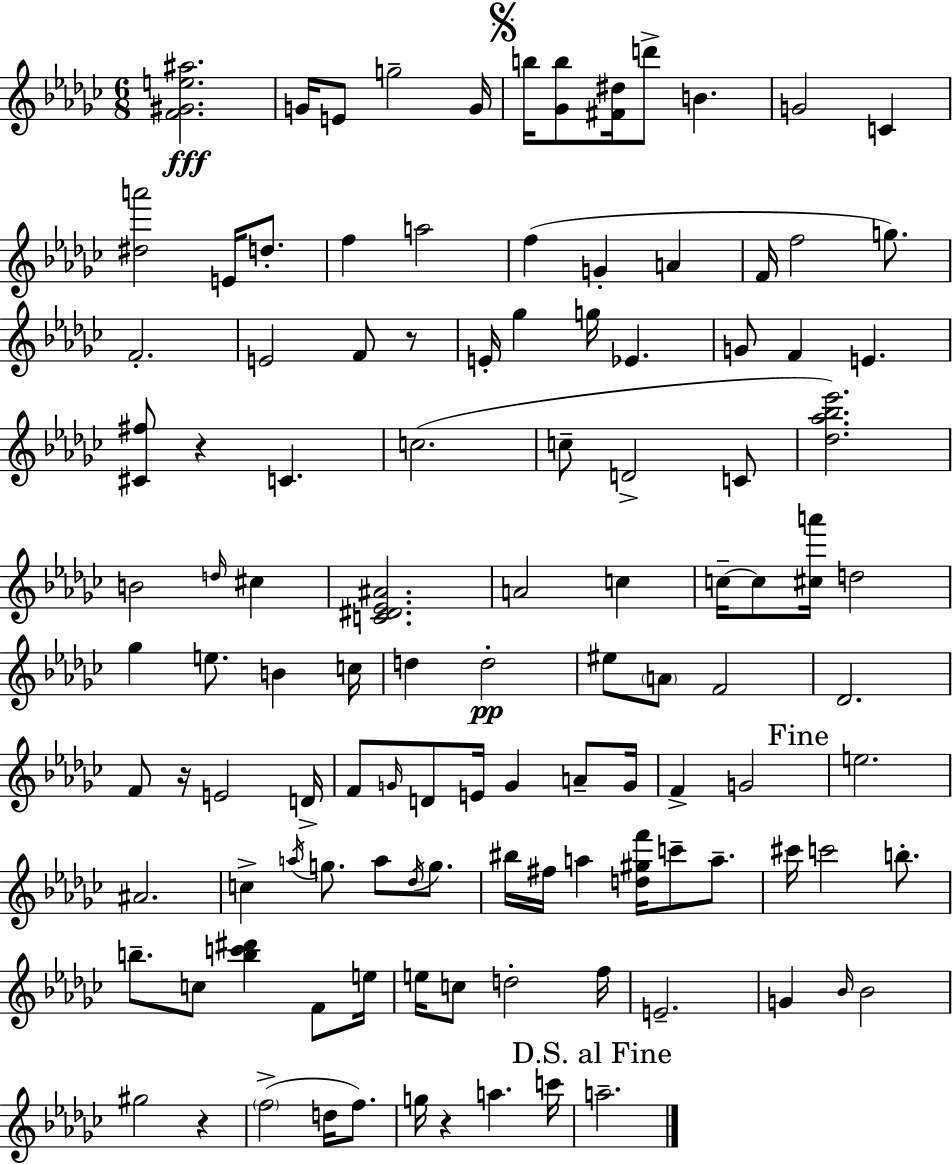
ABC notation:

X:1
T:
M:6/8
L:1/8
K:Ebm
!fff![F^G=e^a]6 | =G/2 =E !tenuto!=g4 =G/2 !segno!| =b/2 [G=b] [^F^d]/2 !accent!=d' =B3 | =G4 =C2 |
[^d=a']4 =E/2 .=d3/2 | f2 =a4 | (f2 .=G2 =A2 | F/2 f4 =g3/2) |
.F6 | =E4 F z | .=E/2 g2 =g/2 _E3 | =G F2 =E3 |
[^C^f] z2 =C3 | (=c6 | !tenuto!=c !accent!=D4 =C | [dabe']6) |
=B4 {=d/2} ^c2 | [=C^DE^A]6 | =A4 =c2 | !tenuto!=c/2- =c [^c=a']/2 =d4 |
g2 =e3/2 =B2 =c/2 | =d2 !pp!.=d4 | ^e =A F4 | D6 |
F z/2 =E4 !accent!=D/2 | F {=G/2} =D =E/2 =G2 !tenuto!=A =G/2 | !accent!F2 =G4 "^Fine"| =e6 |
^A6 | !accent!=c2 {/=a/2} =g3/2 =a {/d/2} =g3/2 | ^b/2 ^f/2 =a2 [=d^g=f']/2 !tenuto!=c' !tenuto!=a3/2 | ^c'/2 =c'4 .=b3/2 |
!tenuto!=b3/2 =c [=b=c'^d']2 F =e/2 | =e/2 =c .=d4 f/2 | !tenuto!=E6 | =G2 {B/2} B4 |
^g4 z2 | (!accent!f4 =d/2 f3/2) | =g/2 z2 =a3 =c'/2 | !tenuto!=a6 "^D.S. al Fine"|]